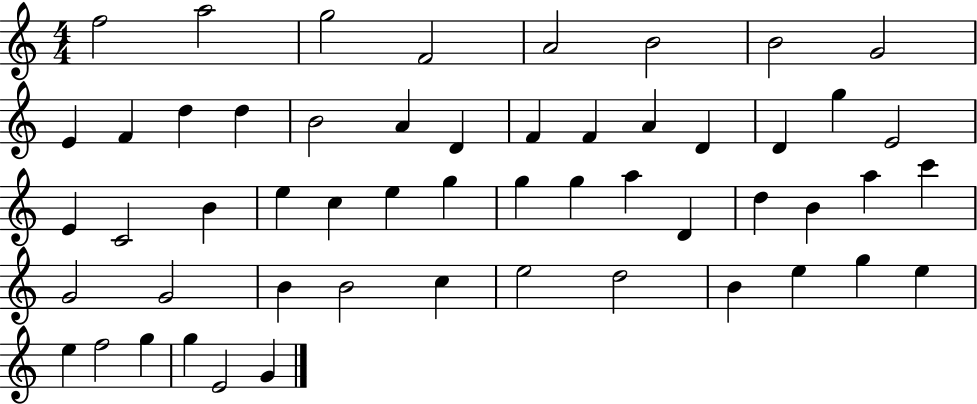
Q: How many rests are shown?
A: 0